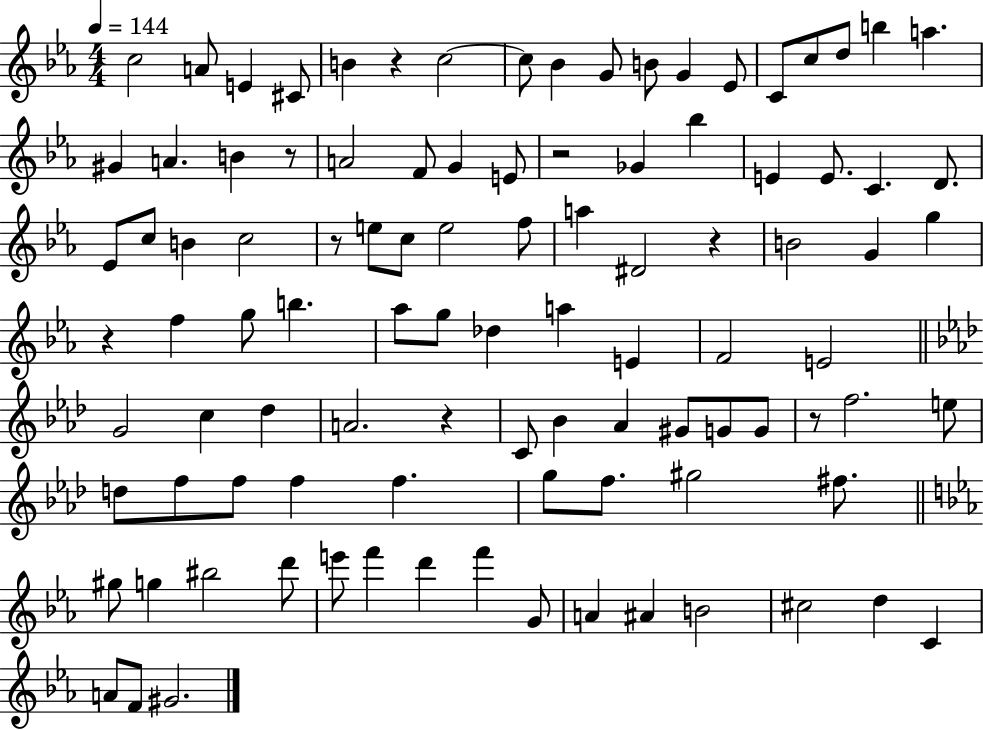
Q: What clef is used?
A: treble